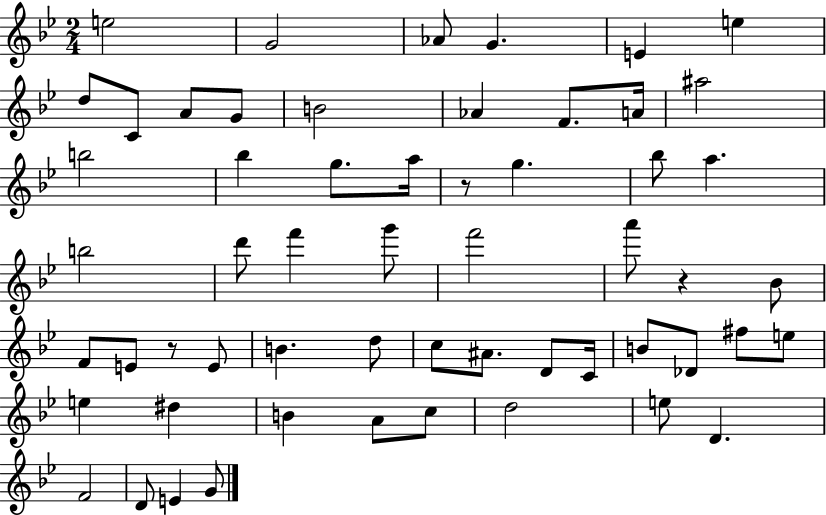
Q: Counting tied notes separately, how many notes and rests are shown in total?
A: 57